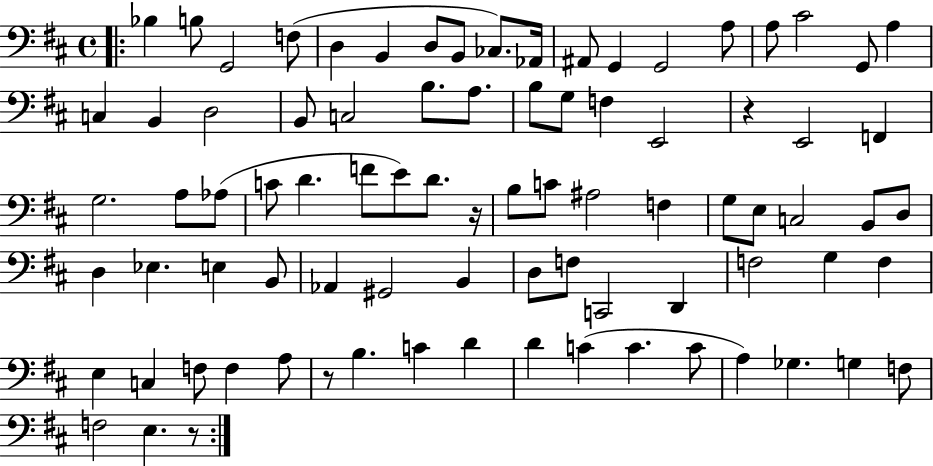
{
  \clef bass
  \time 4/4
  \defaultTimeSignature
  \key d \major
  \repeat volta 2 { \bar ".|:" bes4 b8 g,2 f8( | d4 b,4 d8 b,8 ces8.) aes,16 | ais,8 g,4 g,2 a8 | a8 cis'2 g,8 a4 | \break c4 b,4 d2 | b,8 c2 b8. a8. | b8 g8 f4 e,2 | r4 e,2 f,4 | \break g2. a8 aes8( | c'8 d'4. f'8 e'8) d'8. r16 | b8 c'8 ais2 f4 | g8 e8 c2 b,8 d8 | \break d4 ees4. e4 b,8 | aes,4 gis,2 b,4 | d8 f8 c,2 d,4 | f2 g4 f4 | \break e4 c4 f8 f4 a8 | r8 b4. c'4 d'4 | d'4 c'4( c'4. c'8 | a4) ges4. g4 f8 | \break f2 e4. r8 | }
}